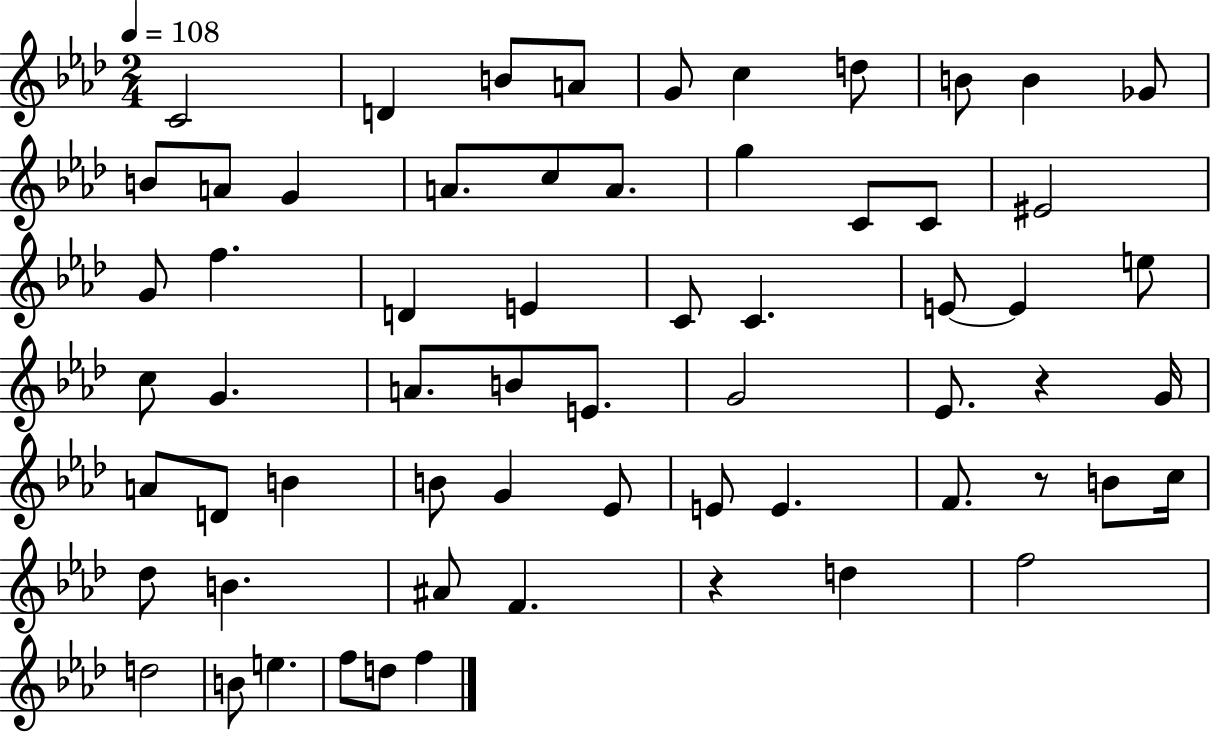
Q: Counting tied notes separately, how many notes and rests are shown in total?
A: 63